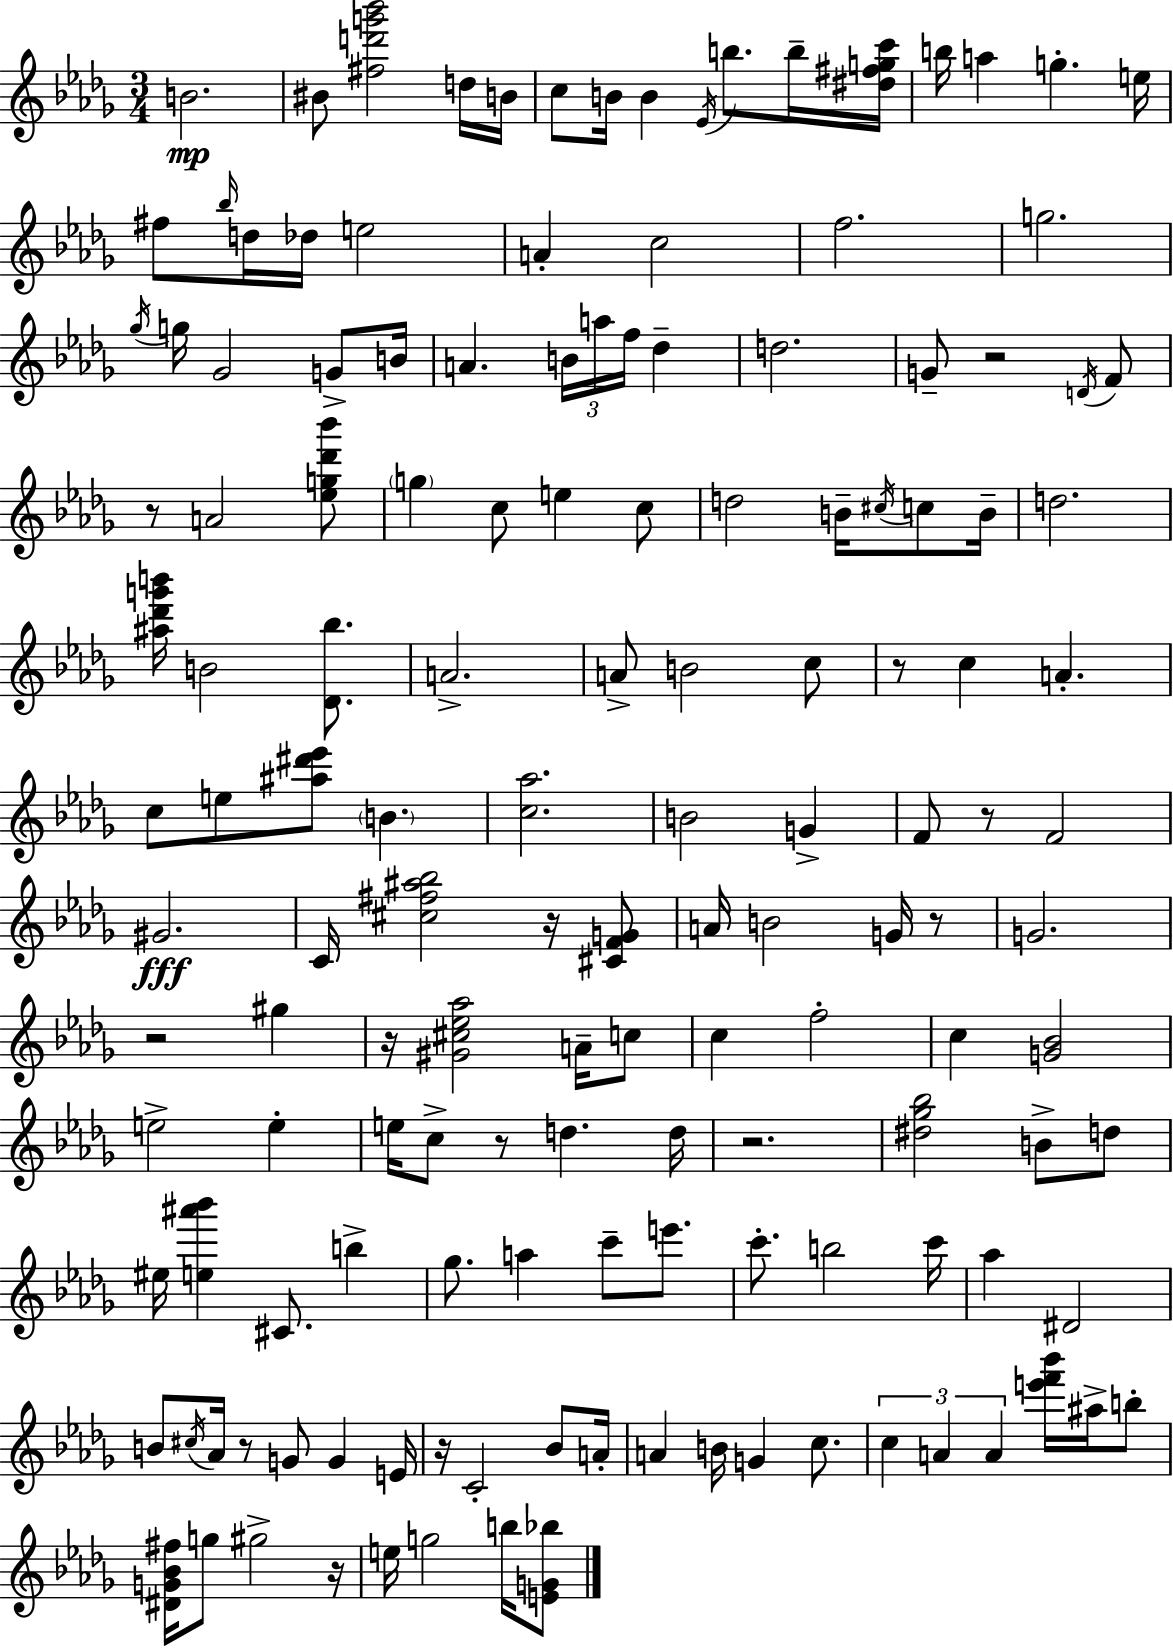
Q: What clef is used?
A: treble